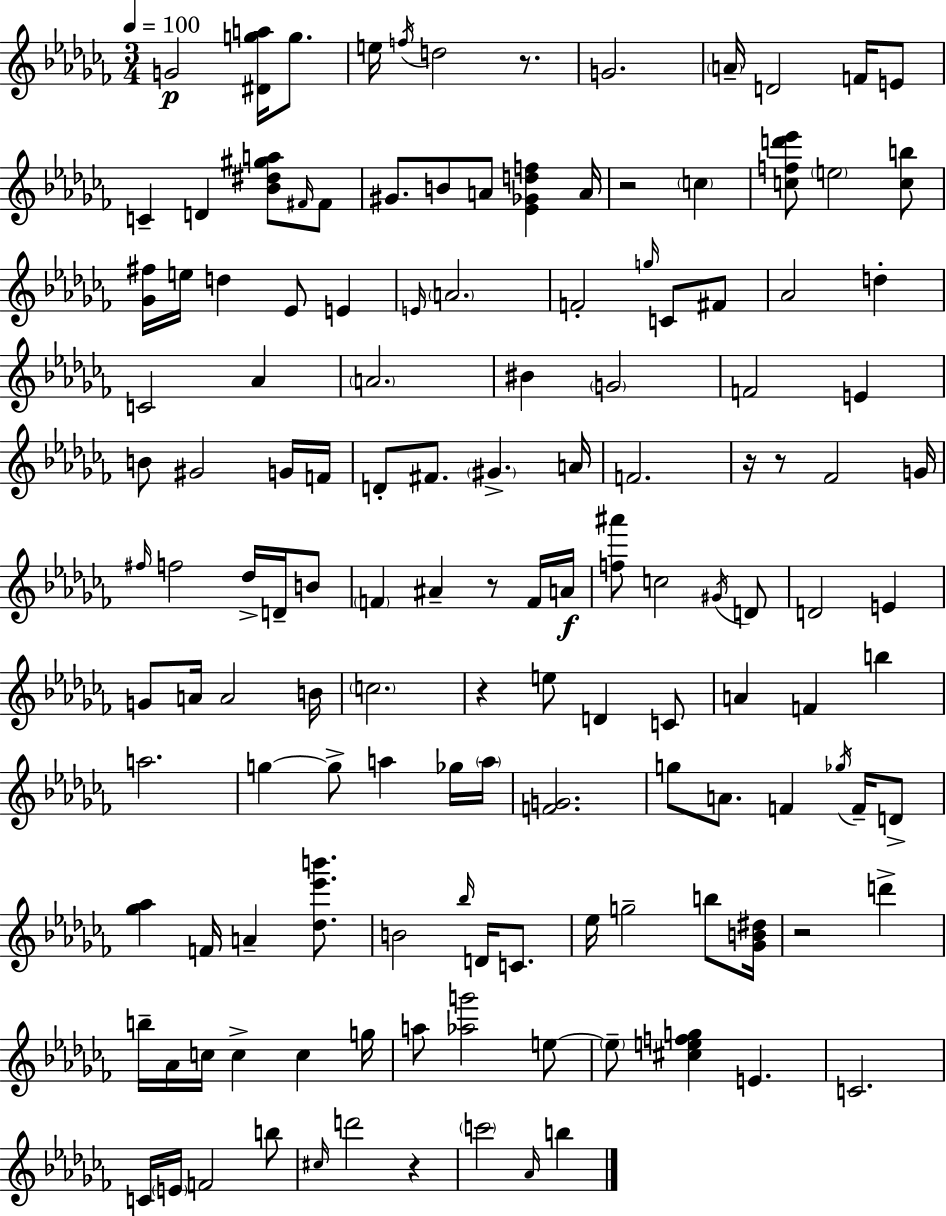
X:1
T:
M:3/4
L:1/8
Q:1/4=100
K:Abm
!p!=G4 [^D=g=a]/2 =g3/2 | =e/2 {/=f/2} =d4 z3/2 | =G6 | !tenuto!=A/2 =D4 =F/2 =E |
!tenuto!=C2 =D2 [B^d^g=a] {^F/2} ^F | ^G3/2 =B =A [E_G=d=f]2 =A/2 | z4 =c2 | [=c=f=d'e'] =e4 [=c=b] |
[G^f]/2 =e/2 =d2 _E =E2 | {=E/2} =A6 | .=F4 {=g/2} =C ^F | A4 .=d2 |
=C4 A2 | =A6 | ^B2 =G4 | =F4 =E2 |
=B ^G4 =G/2 =F/2 | .=D ^F3/2 !accent!^G3 =A/2 | =F6 | z/2 z F4 =G/2 |
{^f/2} =f4 !accent!d/2 !tenuto!=D/2 =B | =F2 !tenuto!^A2 z =F/2 !f!=A/2 | [=f^a'] =c4 {/^G/2} =D | =D4 =E2 |
=G =A/2 =A4 =B/2 | =c6 | z2 =e =D2 =C | =A2 =F2 =b2 |
=a6 | =g2- !accent!=g =a2 _g/2 =a/2 | [=F=G]6 | =g =A3/2 =F2 {/_g/2} !tenuto!=F/2 !accent!=D |
[ga]2 =F/2 !tenuto!=A2 [de'=b']3/2 | =B4 {_b/2} =D/2 =C3/2 | e/2 !tenuto!=g4 =b [_G=B^d]/2 | z4 !accent!=d'2 |
!tenuto!=b/2 A/2 =c/2 !accent!=c2 =c2 =g/2 | =a [_a=g']4 =e- | !tenuto!=e [^c=e=f=g]2 =E3 | =C6 |
=C/2 =E/2 =F4 =b | {^c/2} =d'4 z2 | =c'4 {A/2} =b2 |]